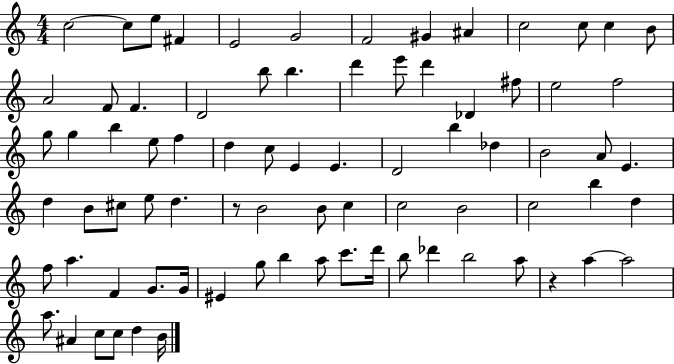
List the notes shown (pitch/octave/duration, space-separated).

C5/h C5/e E5/e F#4/q E4/h G4/h F4/h G#4/q A#4/q C5/h C5/e C5/q B4/e A4/h F4/e F4/q. D4/h B5/e B5/q. D6/q E6/e D6/q Db4/q F#5/e E5/h F5/h G5/e G5/q B5/q E5/e F5/q D5/q C5/e E4/q E4/q. D4/h B5/q Db5/q B4/h A4/e E4/q. D5/q B4/e C#5/e E5/e D5/q. R/e B4/h B4/e C5/q C5/h B4/h C5/h B5/q D5/q F5/e A5/q. F4/q G4/e. G4/s E#4/q G5/e B5/q A5/e C6/e. D6/s B5/e Db6/q B5/h A5/e R/q A5/q A5/h A5/e. A#4/q C5/e C5/e D5/q B4/s